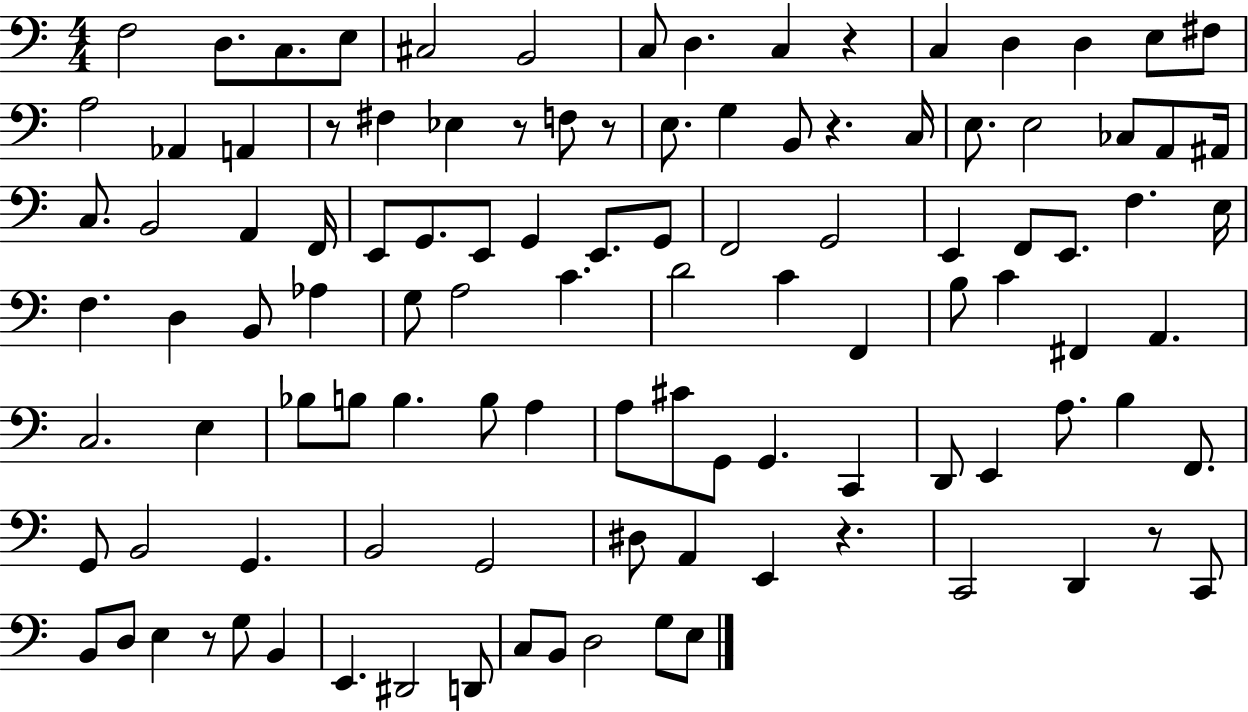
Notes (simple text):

F3/h D3/e. C3/e. E3/e C#3/h B2/h C3/e D3/q. C3/q R/q C3/q D3/q D3/q E3/e F#3/e A3/h Ab2/q A2/q R/e F#3/q Eb3/q R/e F3/e R/e E3/e. G3/q B2/e R/q. C3/s E3/e. E3/h Cb3/e A2/e A#2/s C3/e. B2/h A2/q F2/s E2/e G2/e. E2/e G2/q E2/e. G2/e F2/h G2/h E2/q F2/e E2/e. F3/q. E3/s F3/q. D3/q B2/e Ab3/q G3/e A3/h C4/q. D4/h C4/q F2/q B3/e C4/q F#2/q A2/q. C3/h. E3/q Bb3/e B3/e B3/q. B3/e A3/q A3/e C#4/e G2/e G2/q. C2/q D2/e E2/q A3/e. B3/q F2/e. G2/e B2/h G2/q. B2/h G2/h D#3/e A2/q E2/q R/q. C2/h D2/q R/e C2/e B2/e D3/e E3/q R/e G3/e B2/q E2/q. D#2/h D2/e C3/e B2/e D3/h G3/e E3/e